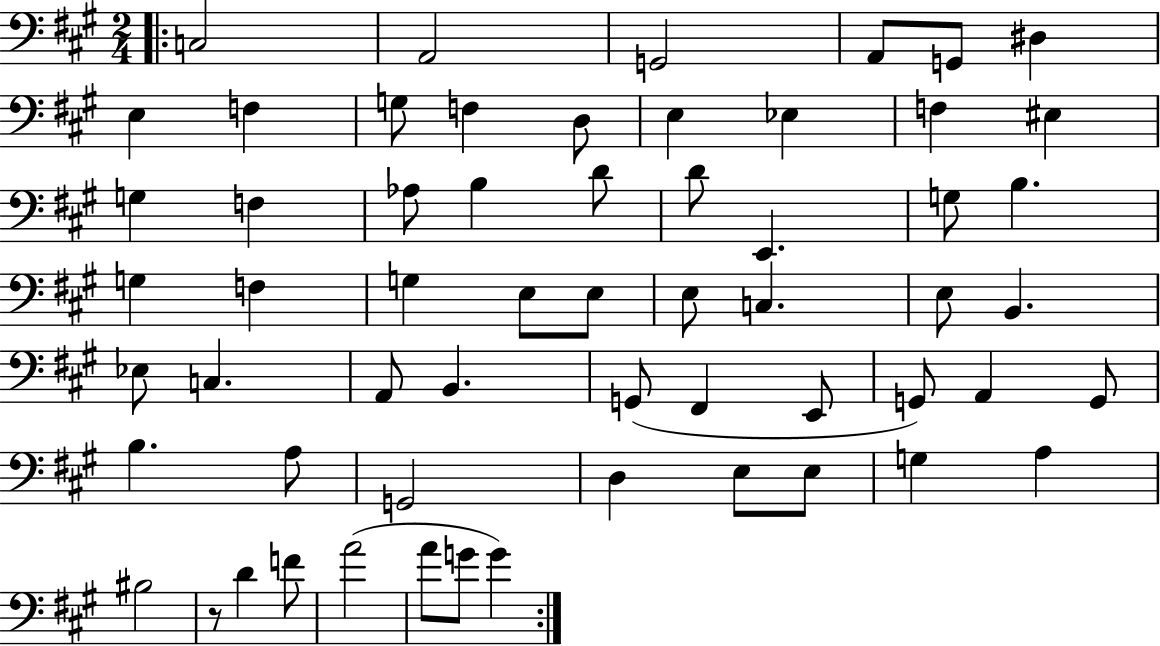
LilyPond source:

{
  \clef bass
  \numericTimeSignature
  \time 2/4
  \key a \major
  \repeat volta 2 { \bar ".|:" c2 | a,2 | g,2 | a,8 g,8 dis4 | \break e4 f4 | g8 f4 d8 | e4 ees4 | f4 eis4 | \break g4 f4 | aes8 b4 d'8 | d'8 e,4. | g8 b4. | \break g4 f4 | g4 e8 e8 | e8 c4. | e8 b,4. | \break ees8 c4. | a,8 b,4. | g,8( fis,4 e,8 | g,8) a,4 g,8 | \break b4. a8 | g,2 | d4 e8 e8 | g4 a4 | \break bis2 | r8 d'4 f'8 | a'2( | a'8 g'8 g'4) | \break }
}